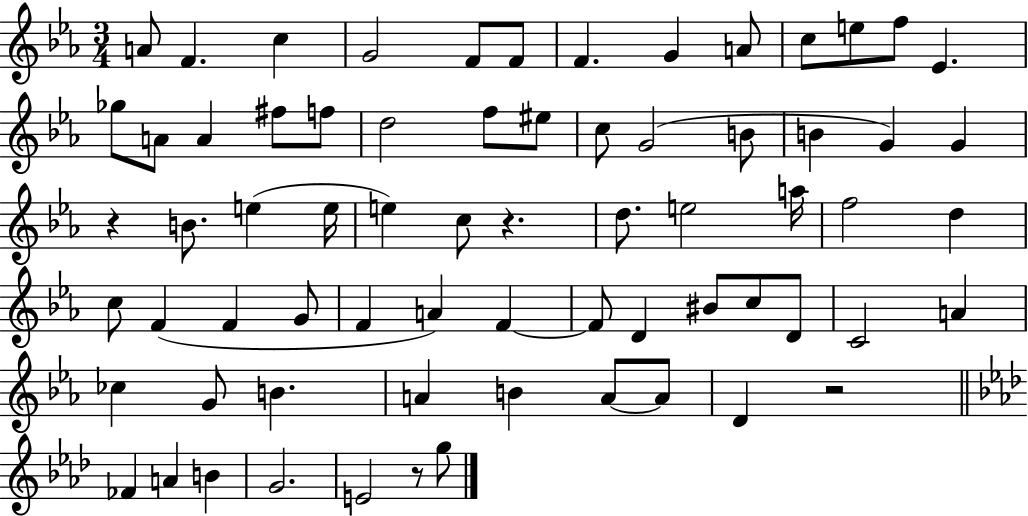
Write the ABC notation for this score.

X:1
T:
M:3/4
L:1/8
K:Eb
=A F3 c2 | G4 F F | F3 G2 =A | c =e f _E3 |
_g =A =A2 ^f =f | d4 f ^e | c (G4 =B | =B2 G2) G2 |
z2 =B3/2 (=e2 =e/2 | =e2) c z3 | d3/2 =e4 =a/2 | f4 d2 |
c (F2 F2 G | F2 =A2) F2- | F D2 ^B c D | C4 =A2 |
_c2 G =B3 | =A2 =B2 =A- =A | D2 z4 ||
K:Ab
_F2 =A2 =B2 | G6 | =E4 z g |]